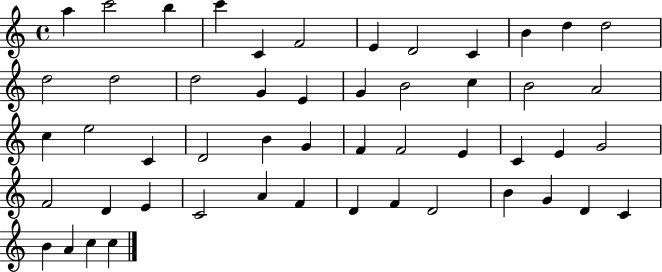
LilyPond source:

{
  \clef treble
  \time 4/4
  \defaultTimeSignature
  \key c \major
  a''4 c'''2 b''4 | c'''4 c'4 f'2 | e'4 d'2 c'4 | b'4 d''4 d''2 | \break d''2 d''2 | d''2 g'4 e'4 | g'4 b'2 c''4 | b'2 a'2 | \break c''4 e''2 c'4 | d'2 b'4 g'4 | f'4 f'2 e'4 | c'4 e'4 g'2 | \break f'2 d'4 e'4 | c'2 a'4 f'4 | d'4 f'4 d'2 | b'4 g'4 d'4 c'4 | \break b'4 a'4 c''4 c''4 | \bar "|."
}